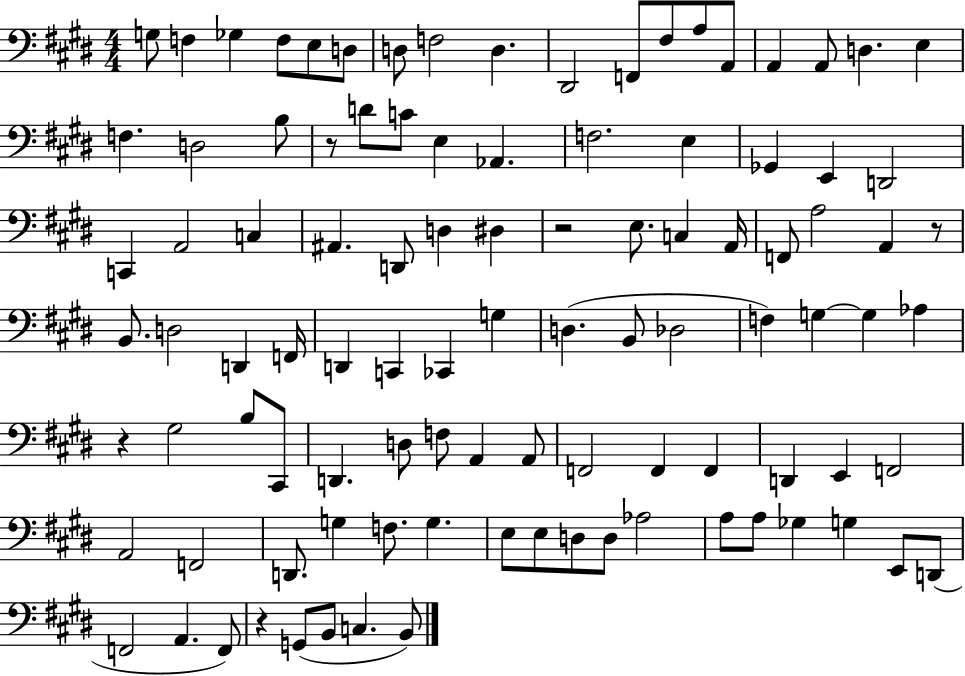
{
  \clef bass
  \numericTimeSignature
  \time 4/4
  \key e \major
  g8 f4 ges4 f8 e8 d8 | d8 f2 d4. | dis,2 f,8 fis8 a8 a,8 | a,4 a,8 d4. e4 | \break f4. d2 b8 | r8 d'8 c'8 e4 aes,4. | f2. e4 | ges,4 e,4 d,2 | \break c,4 a,2 c4 | ais,4. d,8 d4 dis4 | r2 e8. c4 a,16 | f,8 a2 a,4 r8 | \break b,8. d2 d,4 f,16 | d,4 c,4 ces,4 g4 | d4.( b,8 des2 | f4) g4~ g4 aes4 | \break r4 gis2 b8 cis,8 | d,4. d8 f8 a,4 a,8 | f,2 f,4 f,4 | d,4 e,4 f,2 | \break a,2 f,2 | d,8. g4 f8. g4. | e8 e8 d8 d8 aes2 | a8 a8 ges4 g4 e,8 d,8( | \break f,2 a,4. f,8) | r4 g,8( b,8 c4. b,8) | \bar "|."
}